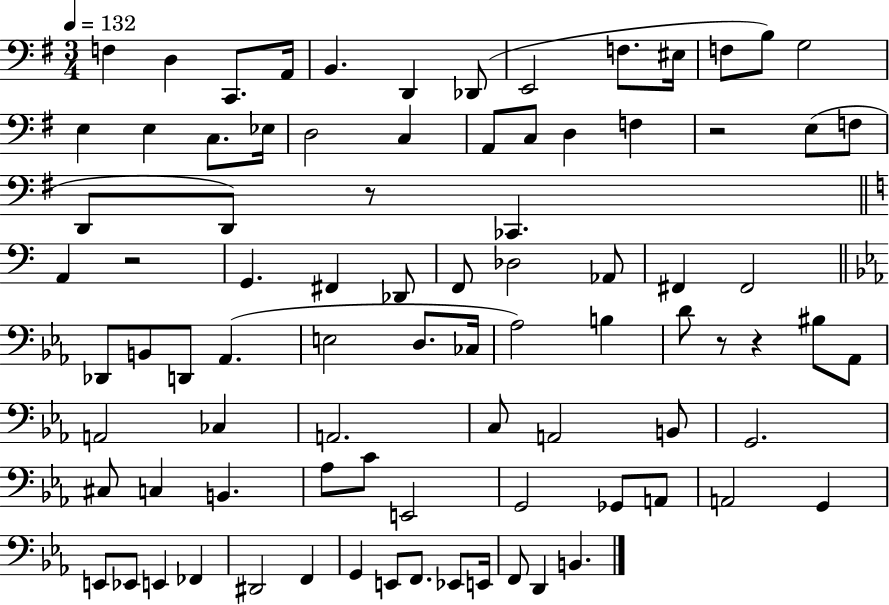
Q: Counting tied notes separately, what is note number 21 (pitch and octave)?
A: C3